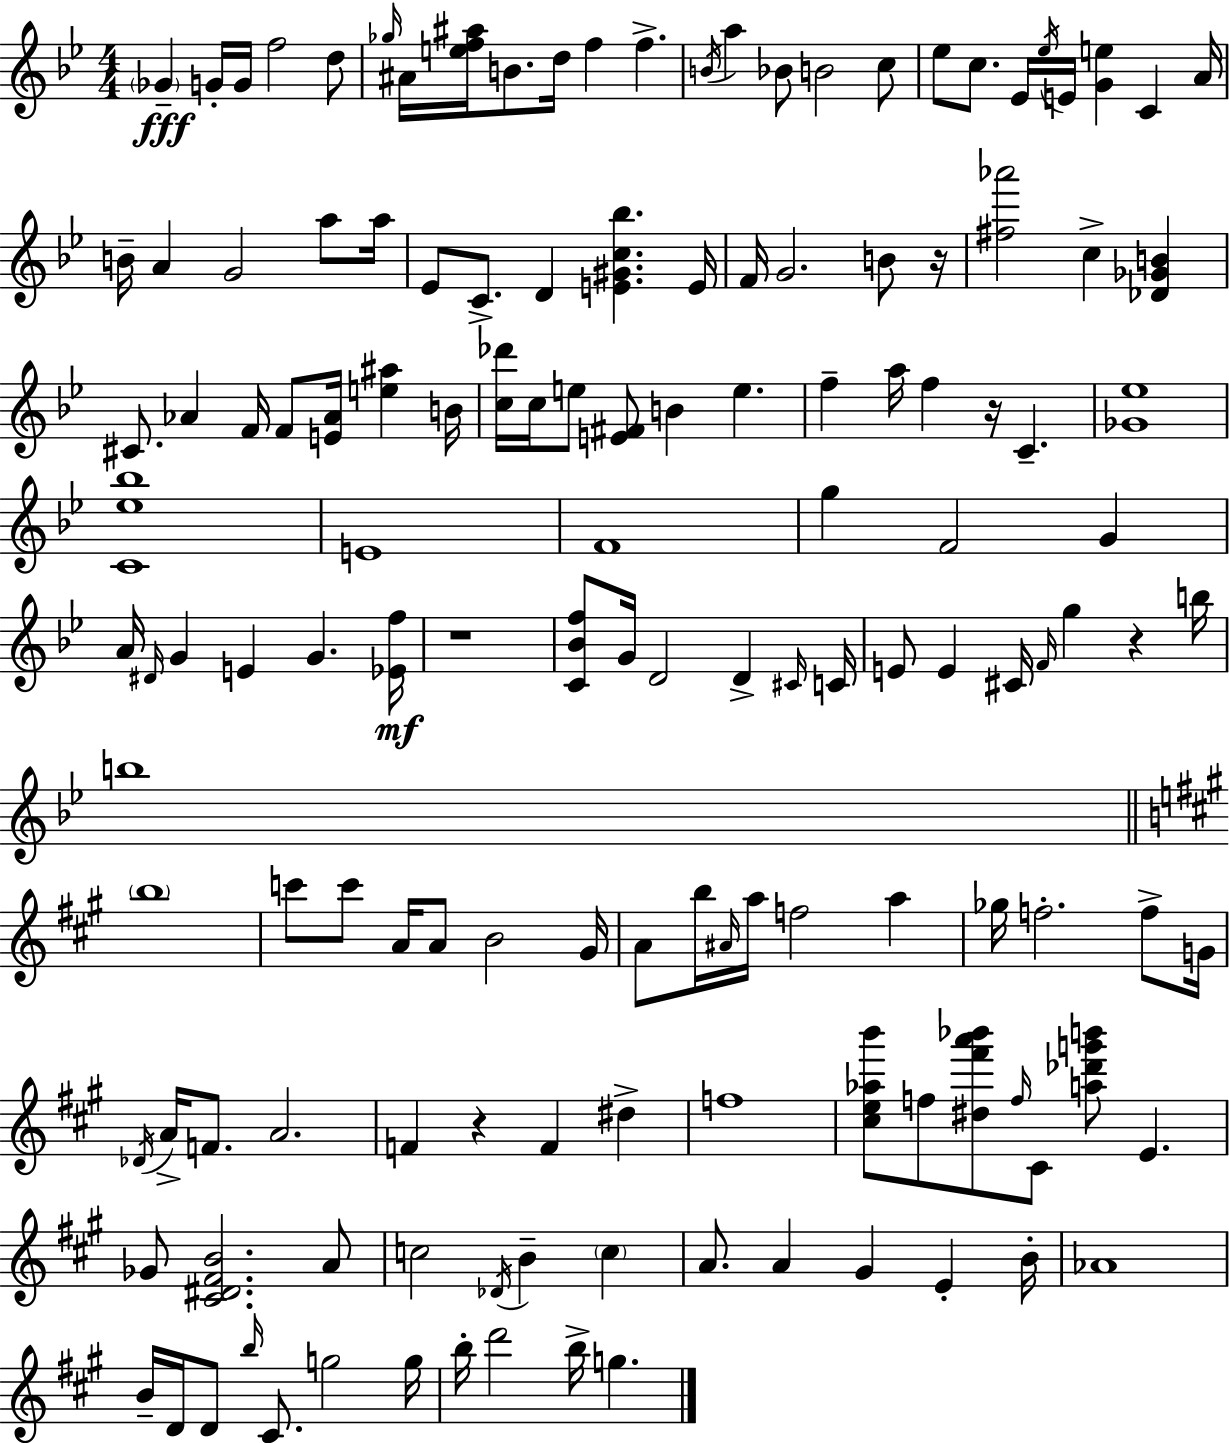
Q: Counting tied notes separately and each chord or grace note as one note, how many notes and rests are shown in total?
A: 145